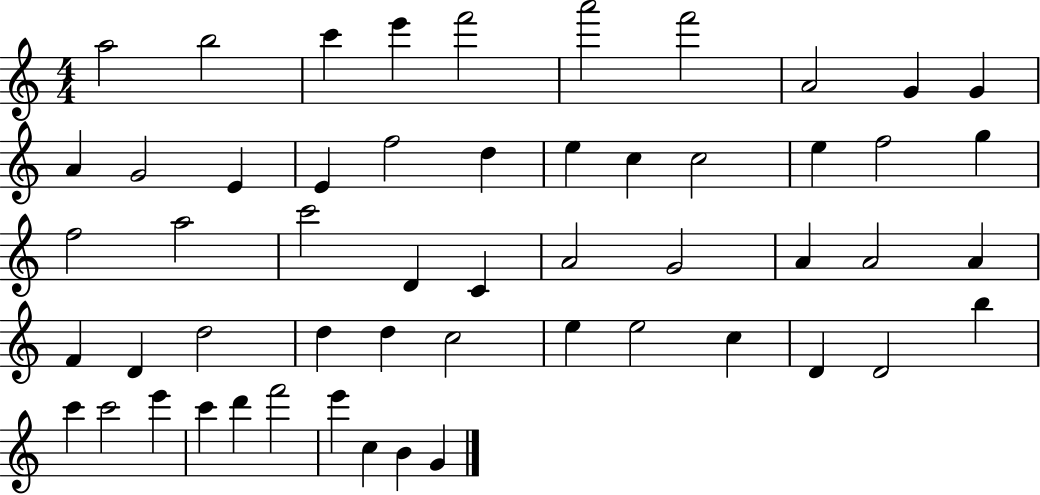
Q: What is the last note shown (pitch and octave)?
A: G4